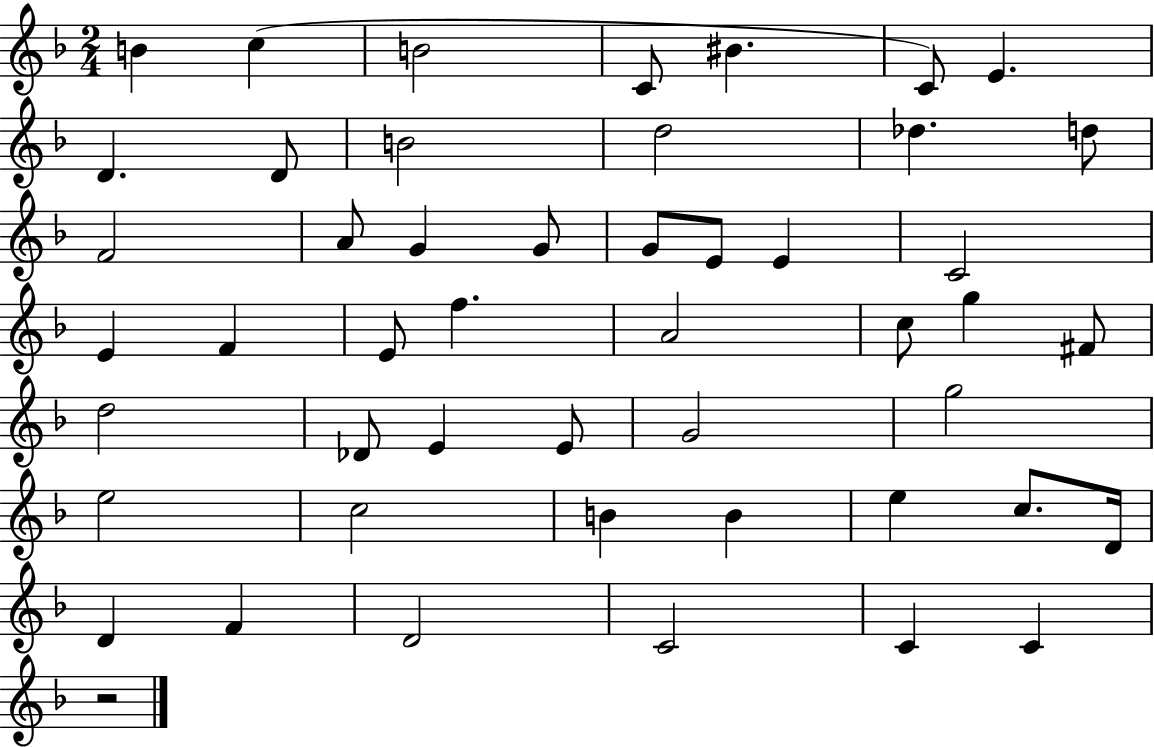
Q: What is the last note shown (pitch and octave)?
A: C4